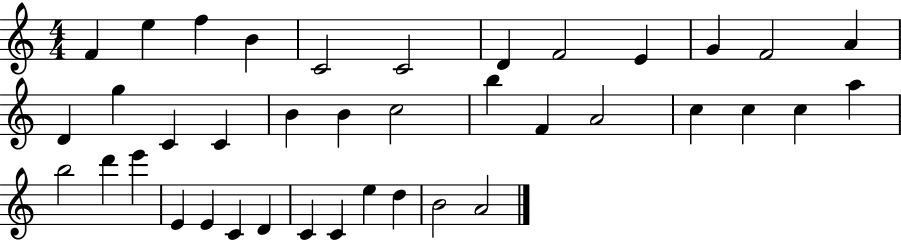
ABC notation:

X:1
T:
M:4/4
L:1/8
K:C
F2 e2 f2 B2 | C4 C4 | D2 F4 E2 | G2 F4 A2 |
D2 g2 C2 C2 | B2 B2 c4 | b2 F2 A4 | c2 c2 c2 a2 |
b4 d'2 e'2 | E2 E2 C2 D2 | C2 C2 e2 d2 | B4 A4 |]